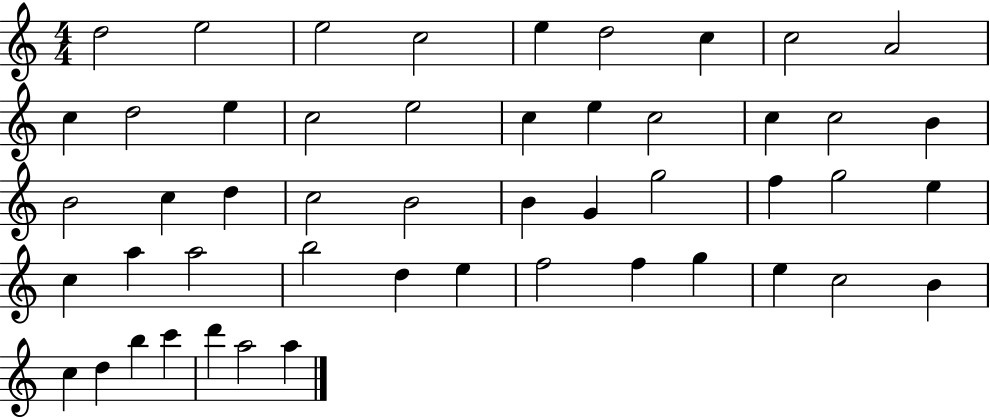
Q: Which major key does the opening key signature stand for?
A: C major